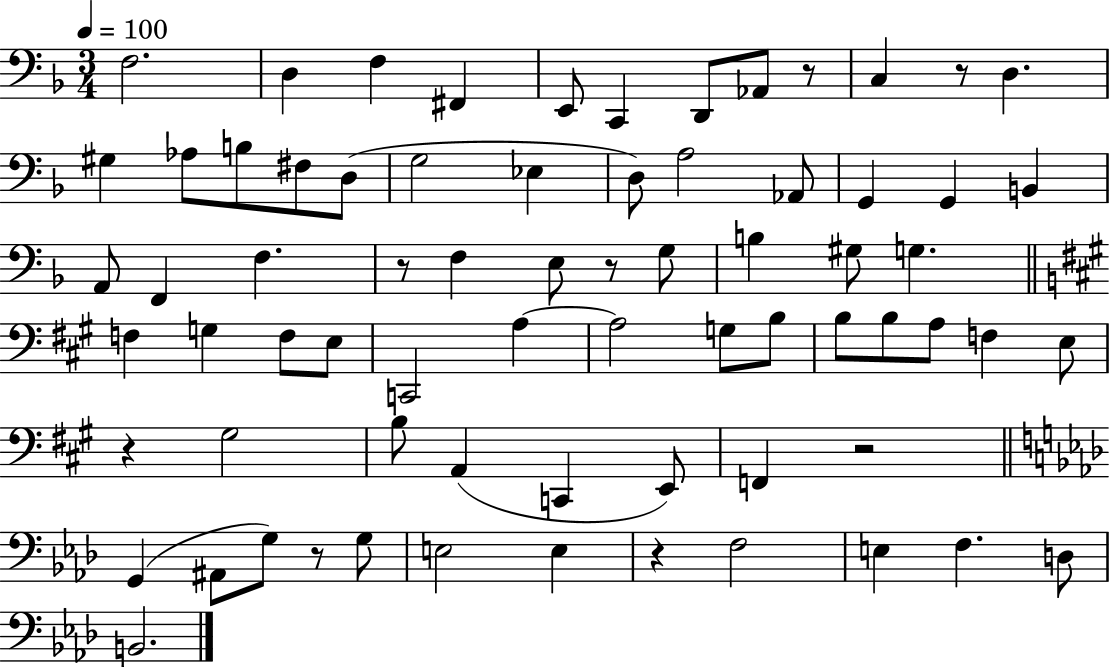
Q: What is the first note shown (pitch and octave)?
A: F3